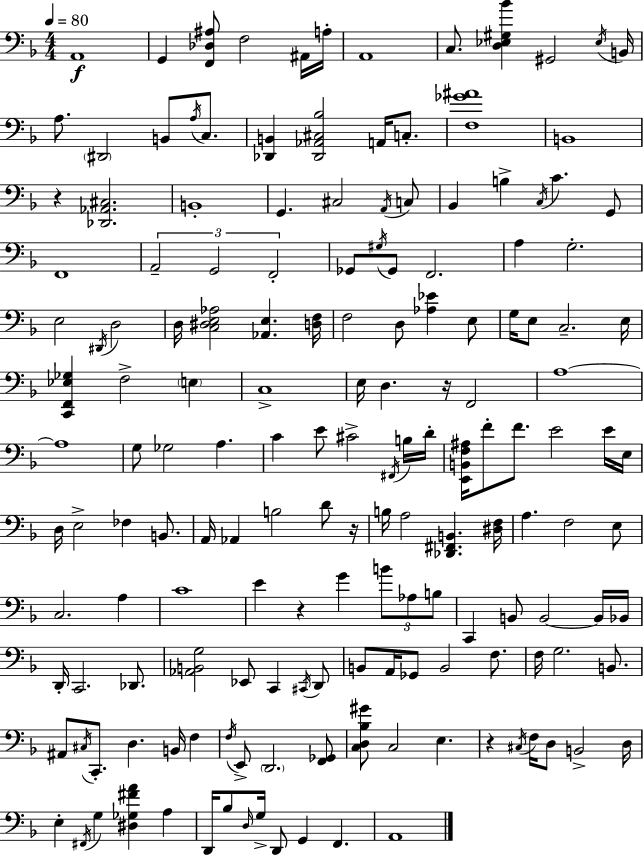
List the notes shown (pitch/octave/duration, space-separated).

A2/w G2/q [F2,Db3,A#3]/e F3/h A#2/s A3/s A2/w C3/e. [D3,Eb3,G#3,Bb4]/q G#2/h {Eb3/s} B2/s A3/e. D#2/h B2/e {A3/s} C3/e. [Db2,B2]/q [Db2,Ab2,C#3,Bb3]/h A2/s C3/e. [F3,Gb4,A#4]/w B2/w R/q [Db2,Ab2,C#3]/h. B2/w G2/q. C#3/h {A2/s} C3/e Bb2/q B3/q {C3/s} C4/q. G2/e F2/w 3(A2/h G2/h F2/h) Gb2/e {G#3/s} Gb2/e F2/h. A3/q G3/h. E3/h {D#2/s} D3/h D3/s [C3,D#3,E3,Ab3]/h [Ab2,E3]/q. [D3,F3]/s F3/h D3/e [Ab3,Eb4]/q E3/e G3/s E3/e C3/h. E3/s [C2,F2,Eb3,Gb3]/q F3/h E3/q C3/w E3/s D3/q. R/s F2/h A3/w A3/w G3/e Gb3/h A3/q. C4/q E4/e C#4/h {F#2/s} B3/s D4/s [E2,B2,F3,A#3]/s F4/e F4/e. E4/h E4/s E3/s D3/s E3/h Fb3/q B2/e. A2/s Ab2/q B3/h D4/e R/s B3/s A3/h [Db2,F#2,B2]/q. [D#3,F3]/s A3/q. F3/h E3/e C3/h. A3/q C4/w E4/q R/q G4/q 3(B4/e Ab3/e B3/e) C2/q B2/e B2/h B2/s Bb2/s D2/s C2/h. Db2/e. [Ab2,B2,G3]/h Eb2/e C2/q {C#2/s} D2/e B2/e A2/s Gb2/e B2/h F3/e. F3/s G3/h. B2/e. A#2/e {C#3/s} C2/e. D3/q. B2/s F3/q {F3/s} E2/e D2/h. [F2,Gb2]/e [C3,D3,Bb3,G#4]/e C3/h E3/q. R/q {C#3/s} F3/s D3/e B2/h D3/s E3/q {F#2/s} G3/q [D#3,Gb3,F#4,A4]/q A3/q D2/s Bb3/e {D3/s} G3/s D2/e G2/q F2/q. A2/w